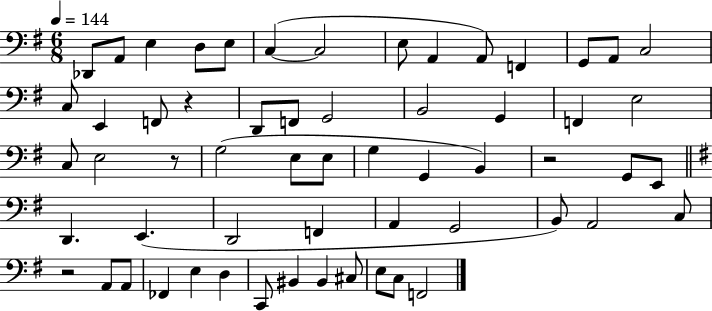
{
  \clef bass
  \numericTimeSignature
  \time 6/8
  \key g \major
  \tempo 4 = 144
  des,8 a,8 e4 d8 e8 | c4~( c2 | e8 a,4 a,8) f,4 | g,8 a,8 c2 | \break c8 e,4 f,8 r4 | d,8 f,8 g,2 | b,2 g,4 | f,4 e2 | \break c8 e2 r8 | g2( e8 e8 | g4 g,4 b,4) | r2 g,8 e,8 | \break \bar "||" \break \key e \minor d,4. e,4.( | d,2 f,4 | a,4 g,2 | b,8) a,2 c8 | \break r2 a,8 a,8 | fes,4 e4 d4 | c,8 bis,4 bis,4 cis8 | e8 c8 f,2 | \break \bar "|."
}